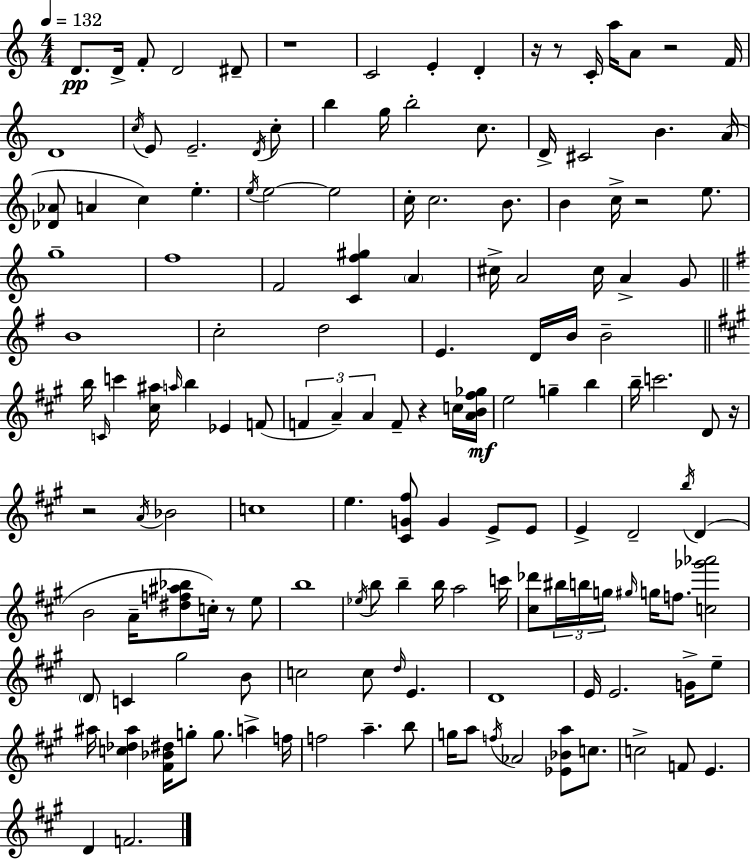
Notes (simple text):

D4/e. D4/s F4/e D4/h D#4/e R/w C4/h E4/q D4/q R/s R/e C4/s A5/s A4/e R/h F4/s D4/w {C5/s} E4/e E4/h. {D4/s} C5/e B5/q G5/s B5/h C5/e. D4/s C#4/h B4/q. A4/s [Db4,Ab4]/e A4/q C5/q E5/q. {E5/s} E5/h E5/h C5/s C5/h. B4/e. B4/q C5/s R/h E5/e. G5/w F5/w F4/h [C4,F5,G#5]/q A4/q C#5/s A4/h C#5/s A4/q G4/e B4/w C5/h D5/h E4/q. D4/s B4/s B4/h B5/s {C4/s} C6/q [C#5,A#5]/s {A5/s} B5/q Eb4/q F4/e 3(F4/q A4/q A4/q) F4/e R/q C5/s [A4,B4,F#5,Gb5]/s E5/h G5/q B5/q B5/s C6/h. D4/e R/s R/h {A4/s} Bb4/h C5/w E5/q. [C#4,G4,F#5]/e G4/q E4/e E4/e E4/q D4/h {B5/s} D4/q B4/h A4/s [D#5,F5,A#5,Bb5]/e C5/s R/e E5/e B5/w {Eb5/s} B5/e B5/q B5/s A5/h C6/s [C#5,Db6]/e 3(B#5/s B5/s G5/s) {G#5/s} G5/s F5/e. [C5,Gb6,Ab6]/h D4/e C4/q G#5/h B4/e C5/h C5/e {D5/s} E4/q. D4/w E4/s E4/h. G4/s E5/e A#5/s [C5,Db5,A#5]/q [F#4,Bb4,D#5]/s G5/e G5/e. A5/q F5/s F5/h A5/q. B5/e G5/s A5/e {F5/s} Ab4/h [Eb4,Bb4,A5]/e C5/e. C5/h F4/e E4/q. D4/q F4/h.